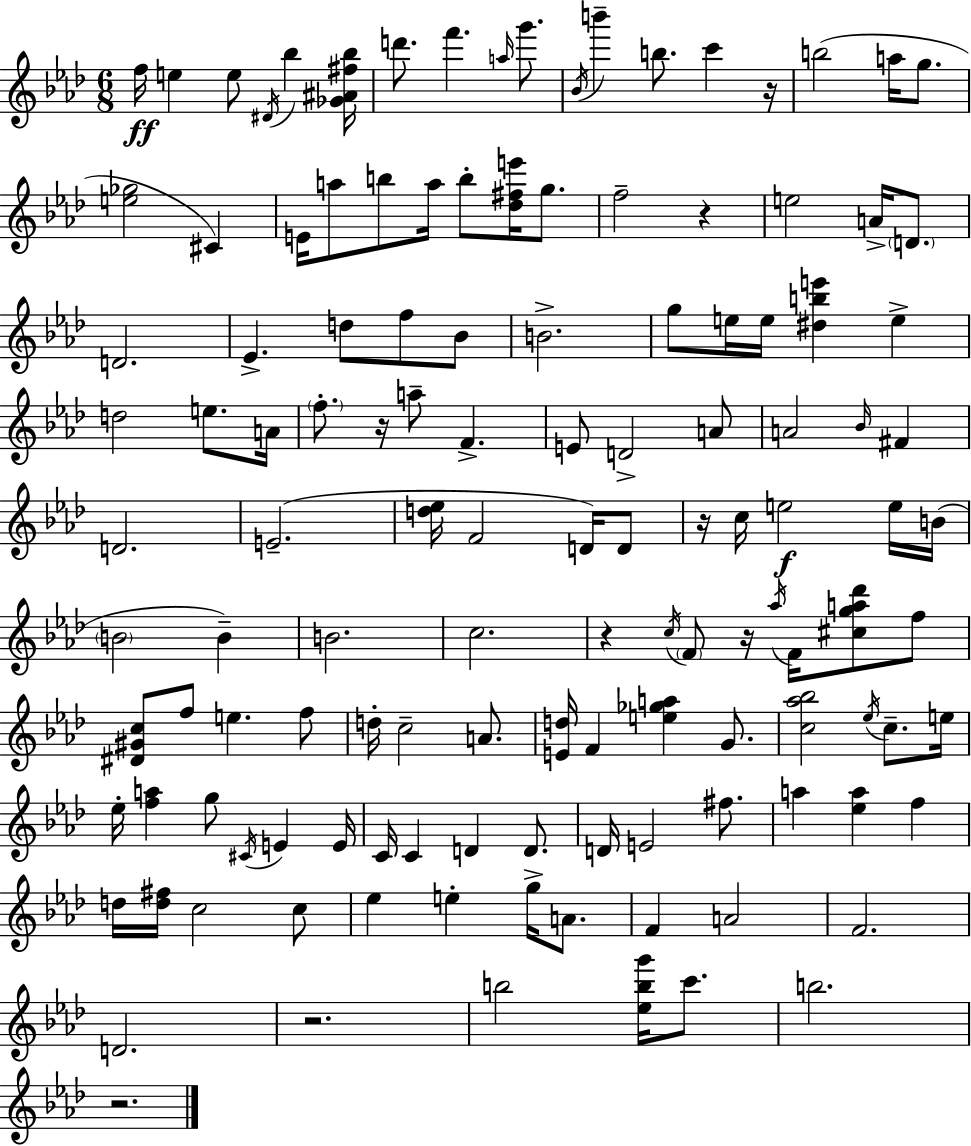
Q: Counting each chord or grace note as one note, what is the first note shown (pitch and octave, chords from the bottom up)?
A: F5